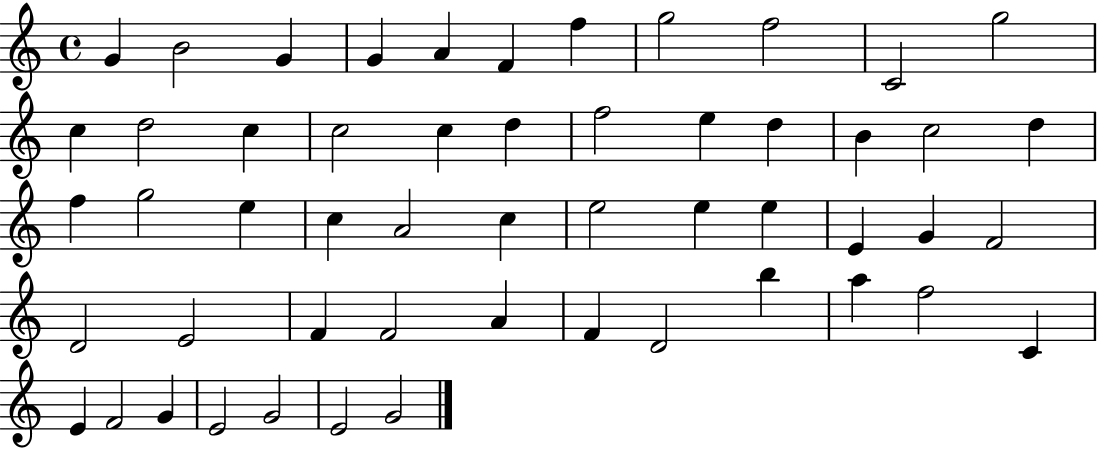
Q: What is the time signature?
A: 4/4